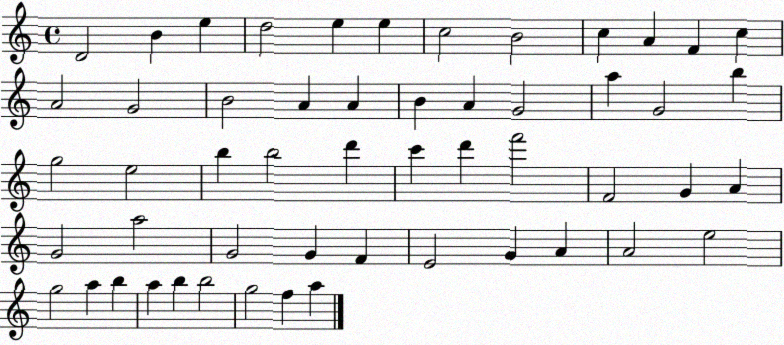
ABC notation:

X:1
T:
M:C
L:1/8
K:C
D4 B2 e2 | d4 e2 e2 | c4 B4 | c2 A2 F2 c2 |
A4 G4 | B4 A2 A2 | B2 A2 G4 | a2 G4 b2 |
g4 e4 | b2 b4 d'2 | c'2 d'2 f'4 | F4 G2 A2 |
G4 a4 | G4 G2 F2 | E4 G2 A2 | A4 e4 |
g4 a2 b2 | a2 b2 b4 | g4 f2 a2 |]